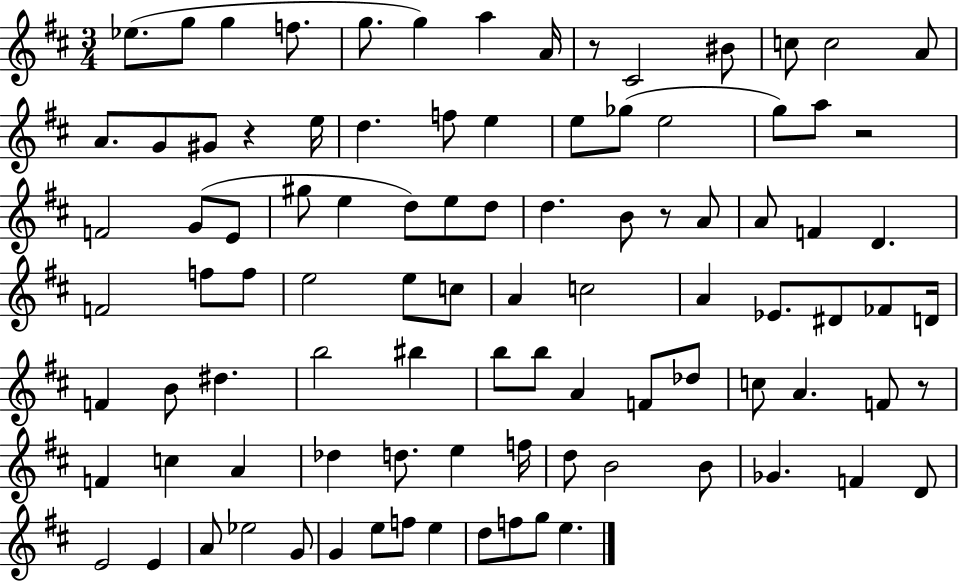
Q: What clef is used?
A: treble